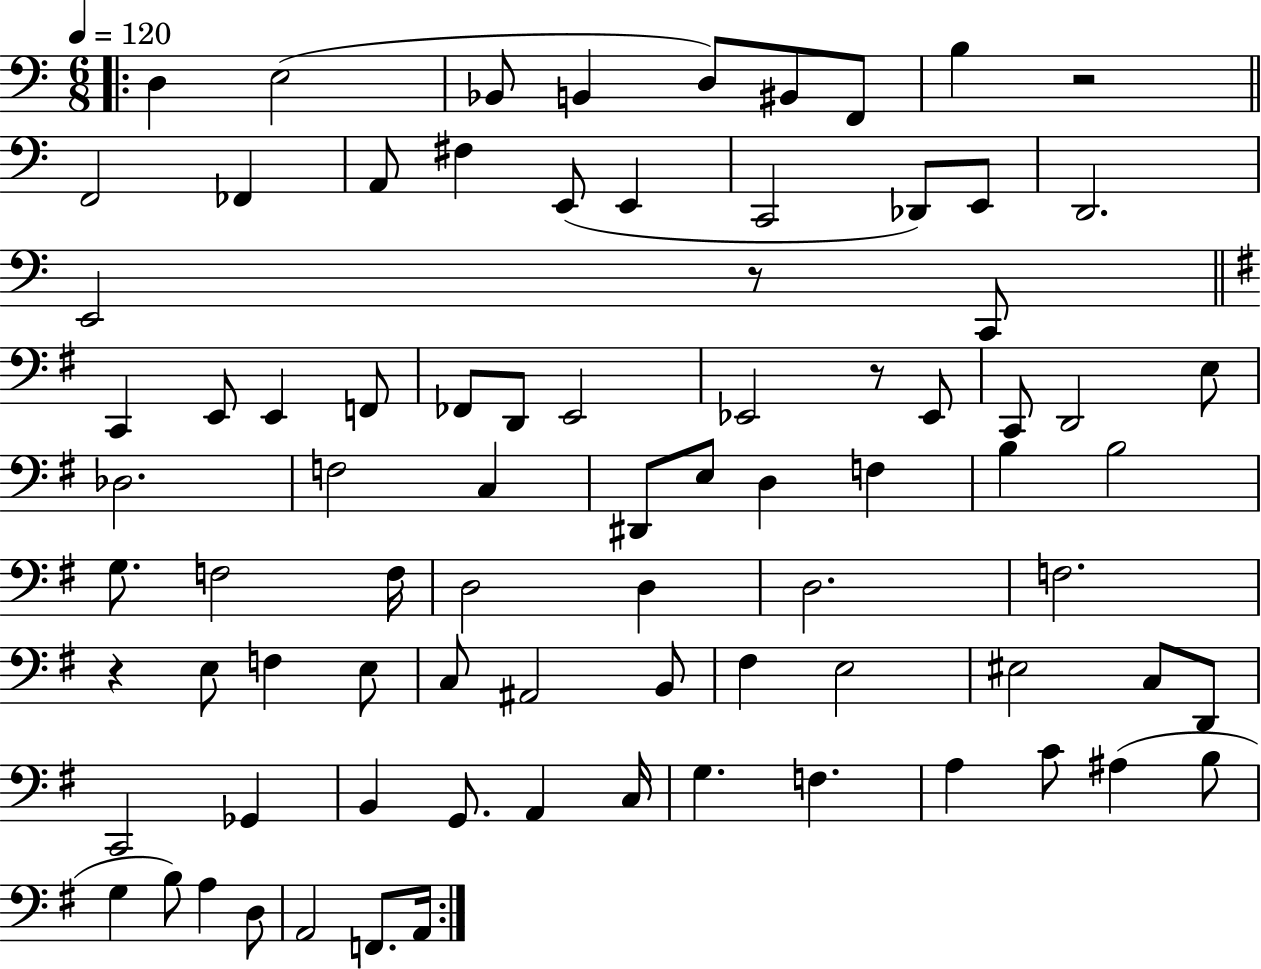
{
  \clef bass
  \numericTimeSignature
  \time 6/8
  \key c \major
  \tempo 4 = 120
  \repeat volta 2 { \bar ".|:" d4 e2( | bes,8 b,4 d8) bis,8 f,8 | b4 r2 | \bar "||" \break \key c \major f,2 fes,4 | a,8 fis4 e,8( e,4 | c,2 des,8) e,8 | d,2. | \break e,2 r8 c,8 | \bar "||" \break \key e \minor c,4 e,8 e,4 f,8 | fes,8 d,8 e,2 | ees,2 r8 ees,8 | c,8 d,2 e8 | \break des2. | f2 c4 | dis,8 e8 d4 f4 | b4 b2 | \break g8. f2 f16 | d2 d4 | d2. | f2. | \break r4 e8 f4 e8 | c8 ais,2 b,8 | fis4 e2 | eis2 c8 d,8 | \break c,2 ges,4 | b,4 g,8. a,4 c16 | g4. f4. | a4 c'8 ais4( b8 | \break g4 b8) a4 d8 | a,2 f,8. a,16 | }
}